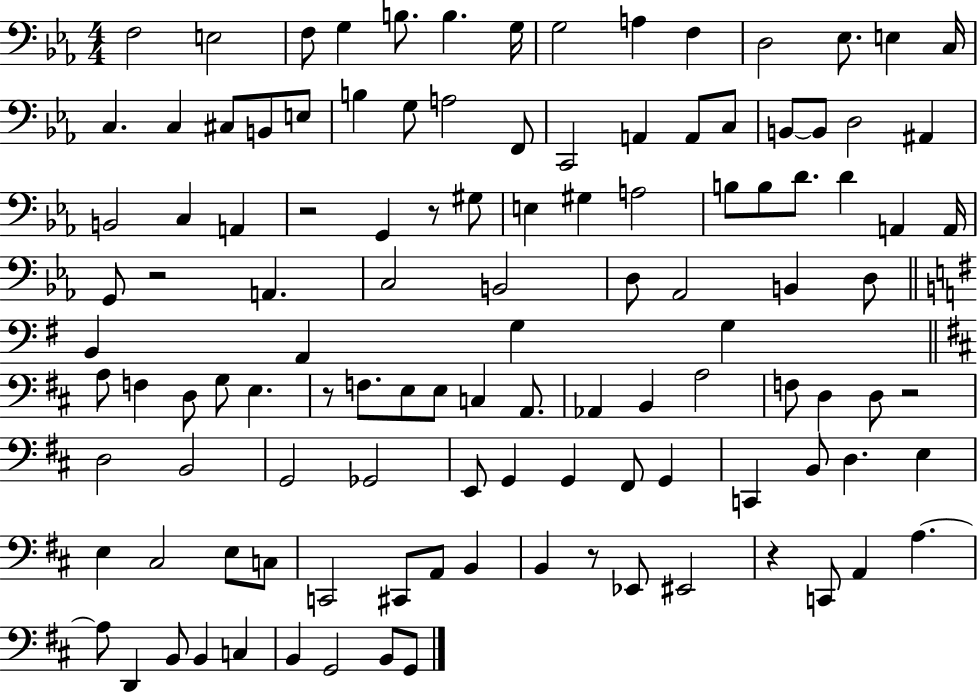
F3/h E3/h F3/e G3/q B3/e. B3/q. G3/s G3/h A3/q F3/q D3/h Eb3/e. E3/q C3/s C3/q. C3/q C#3/e B2/e E3/e B3/q G3/e A3/h F2/e C2/h A2/q A2/e C3/e B2/e B2/e D3/h A#2/q B2/h C3/q A2/q R/h G2/q R/e G#3/e E3/q G#3/q A3/h B3/e B3/e D4/e. D4/q A2/q A2/s G2/e R/h A2/q. C3/h B2/h D3/e Ab2/h B2/q D3/e B2/q A2/q G3/q G3/q A3/e F3/q D3/e G3/e E3/q. R/e F3/e. E3/e E3/e C3/q A2/e. Ab2/q B2/q A3/h F3/e D3/q D3/e R/h D3/h B2/h G2/h Gb2/h E2/e G2/q G2/q F#2/e G2/q C2/q B2/e D3/q. E3/q E3/q C#3/h E3/e C3/e C2/h C#2/e A2/e B2/q B2/q R/e Eb2/e E#2/h R/q C2/e A2/q A3/q. A3/e D2/q B2/e B2/q C3/q B2/q G2/h B2/e G2/e